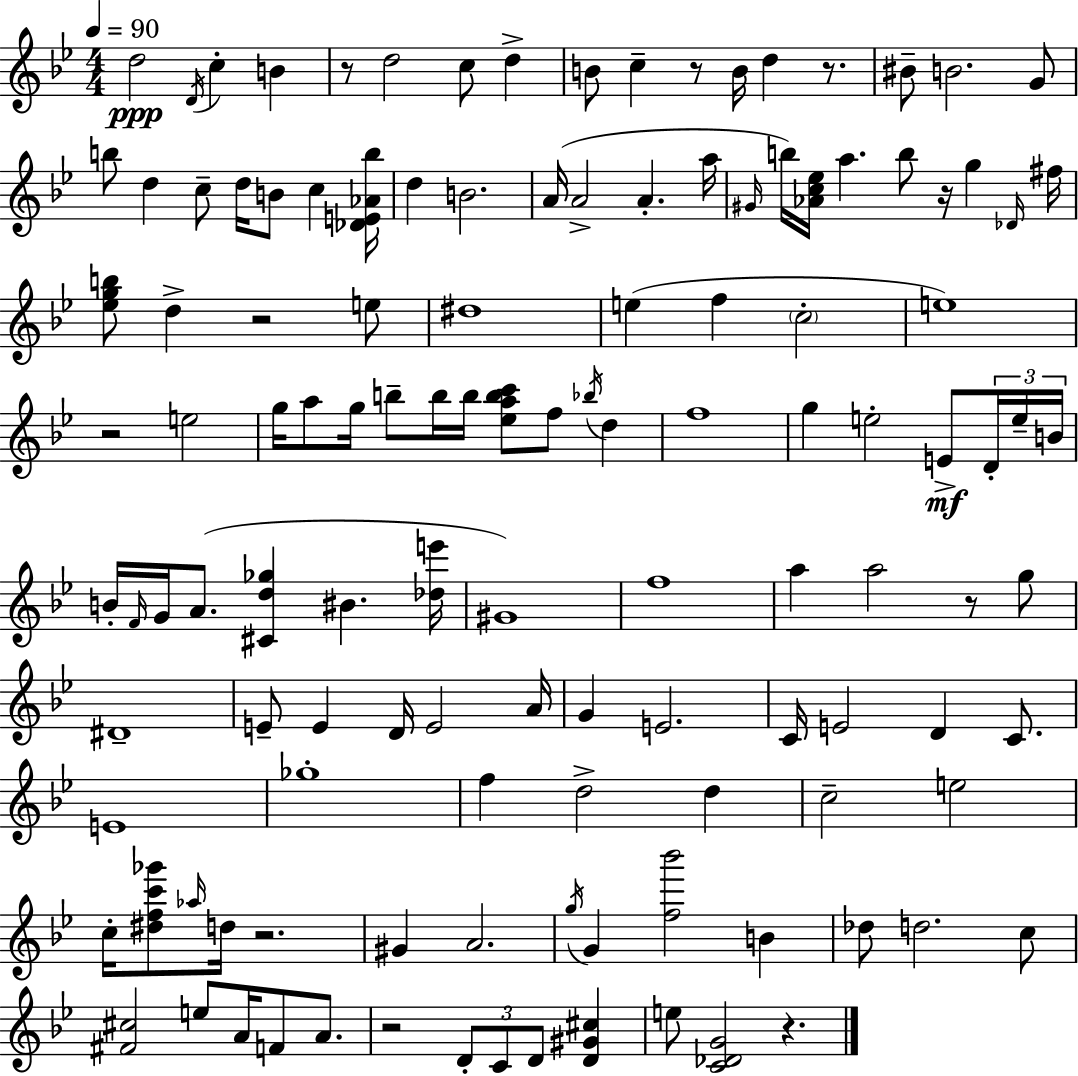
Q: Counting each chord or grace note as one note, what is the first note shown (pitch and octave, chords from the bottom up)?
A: D5